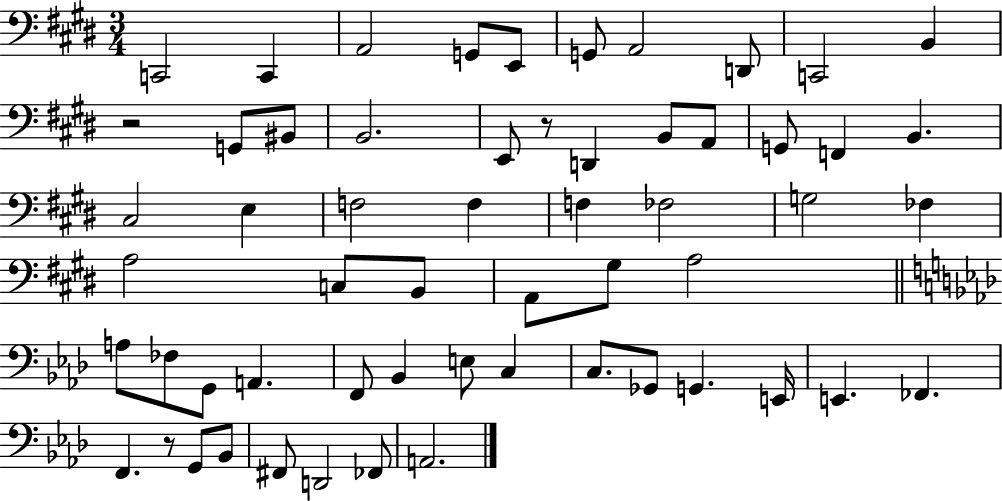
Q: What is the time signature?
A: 3/4